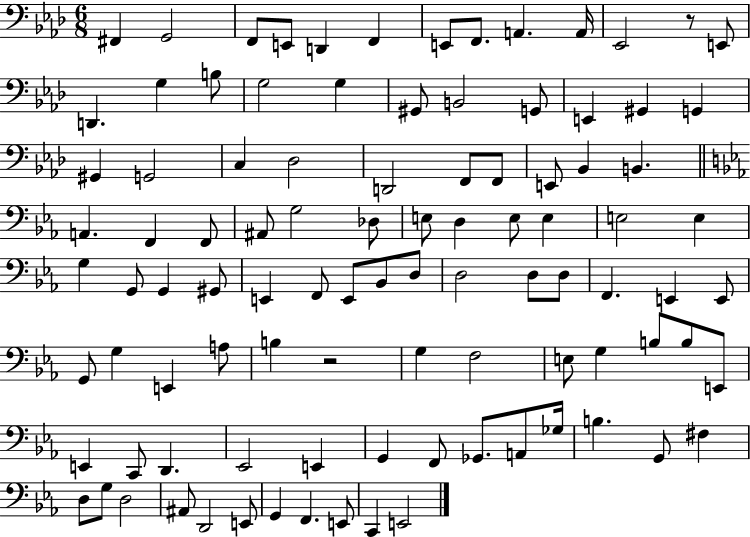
F#2/q G2/h F2/e E2/e D2/q F2/q E2/e F2/e. A2/q. A2/s Eb2/h R/e E2/e D2/q. G3/q B3/e G3/h G3/q G#2/e B2/h G2/e E2/q G#2/q G2/q G#2/q G2/h C3/q Db3/h D2/h F2/e F2/e E2/e Bb2/q B2/q. A2/q. F2/q F2/e A#2/e G3/h Db3/e E3/e D3/q E3/e E3/q E3/h E3/q G3/q G2/e G2/q G#2/e E2/q F2/e E2/e Bb2/e D3/e D3/h D3/e D3/e F2/q. E2/q E2/e G2/e G3/q E2/q A3/e B3/q R/h G3/q F3/h E3/e G3/q B3/e B3/e E2/e E2/q C2/e D2/q. Eb2/h E2/q G2/q F2/e Gb2/e. A2/e Gb3/s B3/q. G2/e F#3/q D3/e G3/e D3/h A#2/e D2/h E2/e G2/q F2/q. E2/e C2/q E2/h